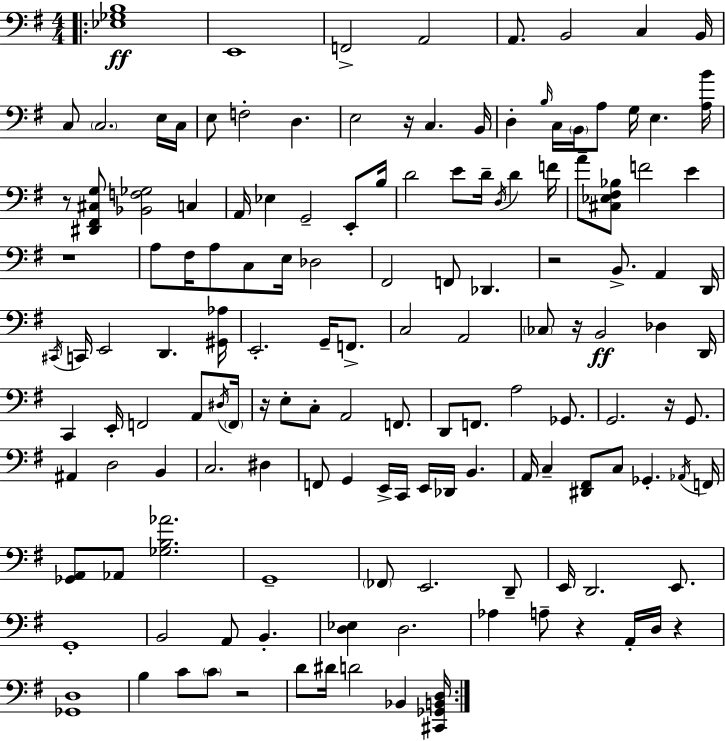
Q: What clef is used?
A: bass